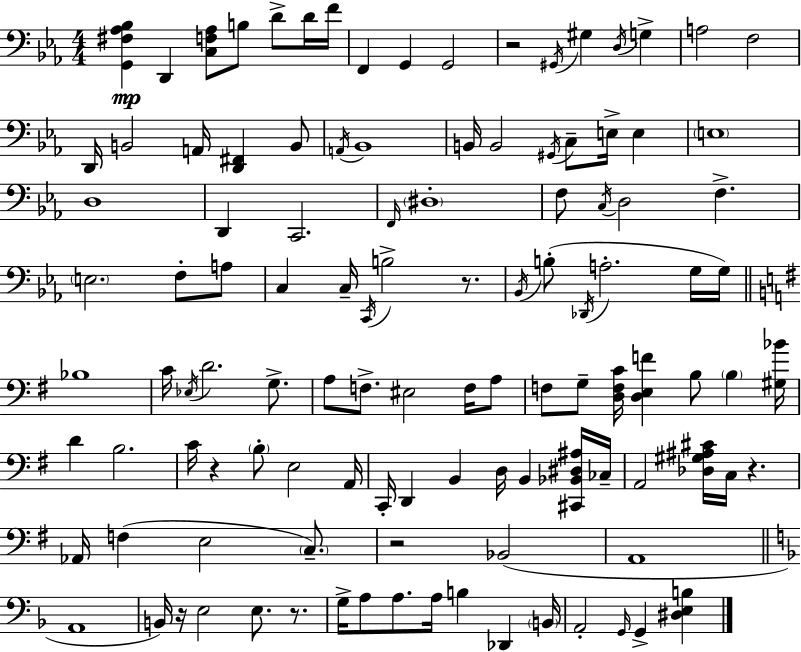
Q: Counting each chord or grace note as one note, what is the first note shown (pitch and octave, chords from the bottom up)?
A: [G2,F#3,Ab3,Bb3]